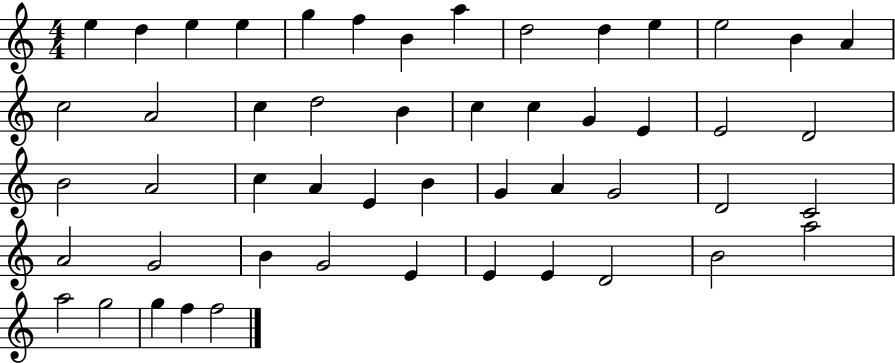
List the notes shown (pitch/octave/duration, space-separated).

E5/q D5/q E5/q E5/q G5/q F5/q B4/q A5/q D5/h D5/q E5/q E5/h B4/q A4/q C5/h A4/h C5/q D5/h B4/q C5/q C5/q G4/q E4/q E4/h D4/h B4/h A4/h C5/q A4/q E4/q B4/q G4/q A4/q G4/h D4/h C4/h A4/h G4/h B4/q G4/h E4/q E4/q E4/q D4/h B4/h A5/h A5/h G5/h G5/q F5/q F5/h